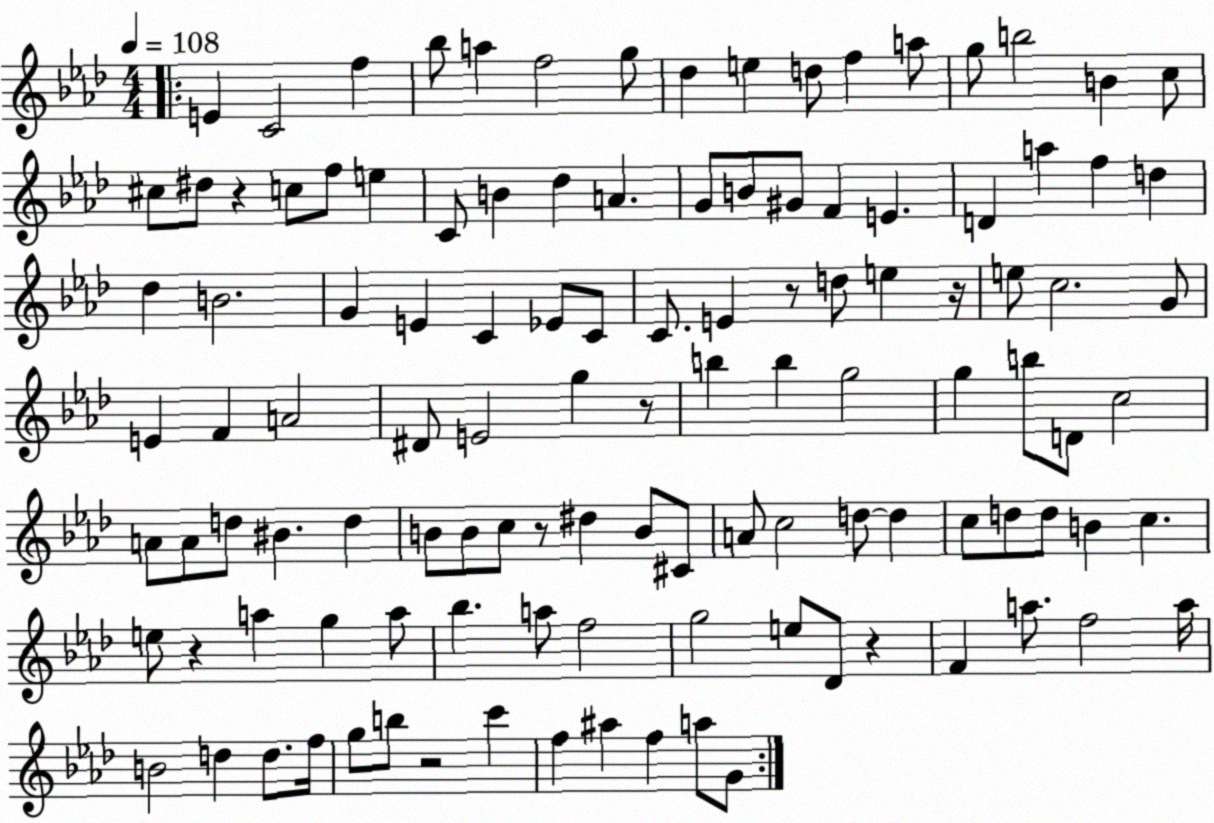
X:1
T:
M:4/4
L:1/8
Q:1/4=108
K:Ab
|: =E2 C4 f2 | b =a2 f4 g | d2 =e2 =d f2 =a | g =b4 =B2 c |
^c ^d z2 =c f =e2 | C =B2 d2 =A3 | G =B ^G F2 =E3 | =D2 =a2 f2 =d2 |
d2 =B6 | G2 =E2 C2 _E C | C3/2 =E2 z =d =e2 z/2 | =e c6 G |
=E2 F2 =A4 | ^D =E4 g2 z | =b2 =b2 g4 | g2 =b =D c4 |
=A =A =d ^B3 =d2 | =B =B c z ^d2 =B ^C | =A c4 =d- =d2 | c =d =d =B2 c3 |
=e z2 =a2 g2 =a | b3 =a f4 | g4 =e D z2 | F2 =a3/2 f4 =a/2 |
=B4 =d2 =d3/2 f/2 | g =b z4 c'2 | f2 ^a2 f2 =a G :|